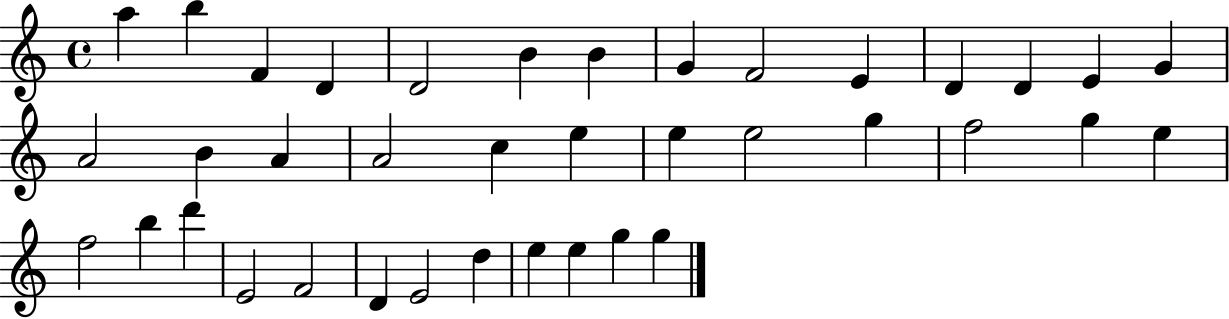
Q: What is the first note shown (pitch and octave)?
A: A5